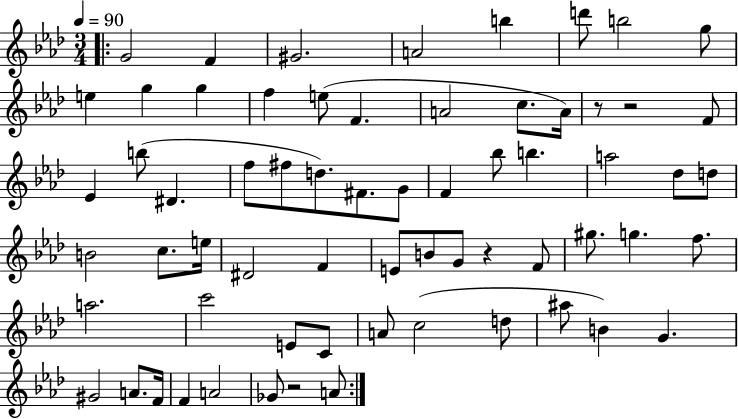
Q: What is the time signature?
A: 3/4